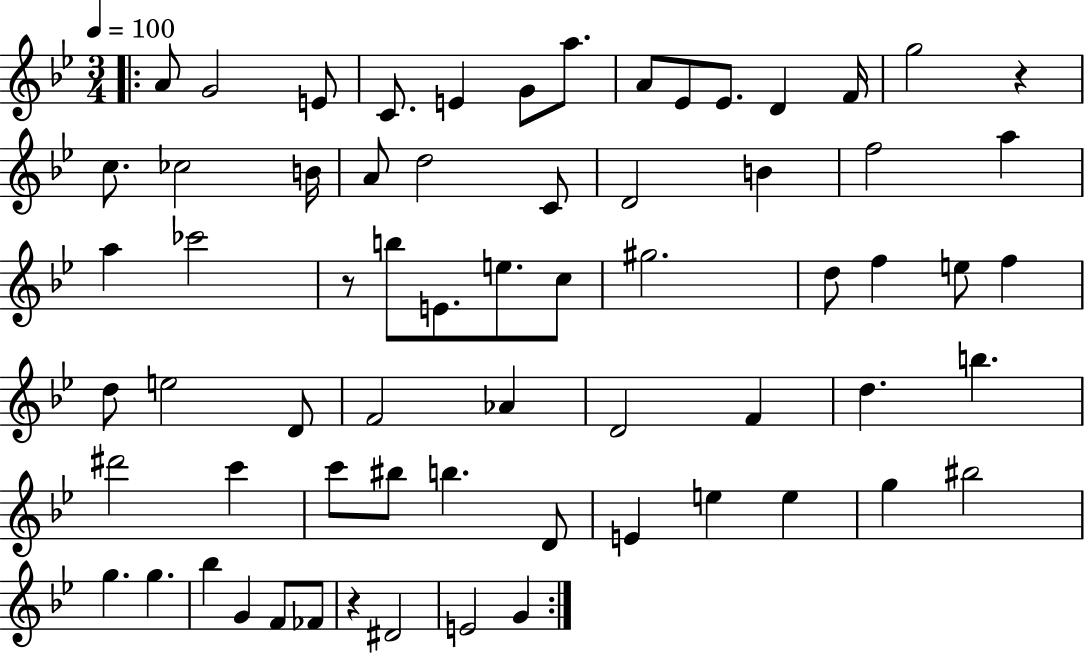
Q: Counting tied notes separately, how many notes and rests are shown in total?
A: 66